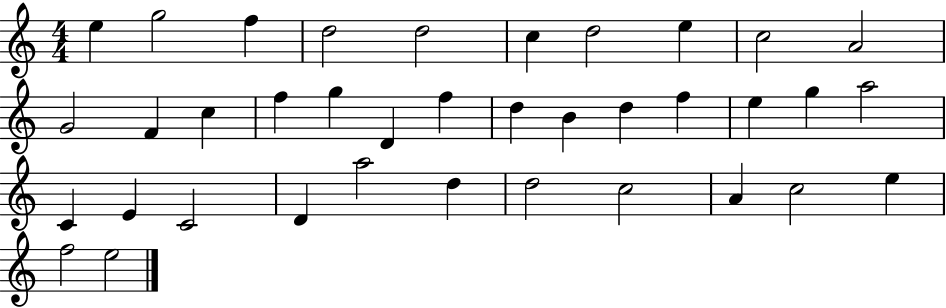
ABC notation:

X:1
T:
M:4/4
L:1/8
K:C
e2 g4 f2 | d4 d4 | c2 d4 e2 | c4 A4 |
G4 F2 c2 | f2 g2 D2 f2 | d2 B2 d2 f2 | e2 g2 a4 |
C2 E2 C4 | D2 a4 d2 | d4 c4 | A2 c4 e2 |
f4 e4 |]